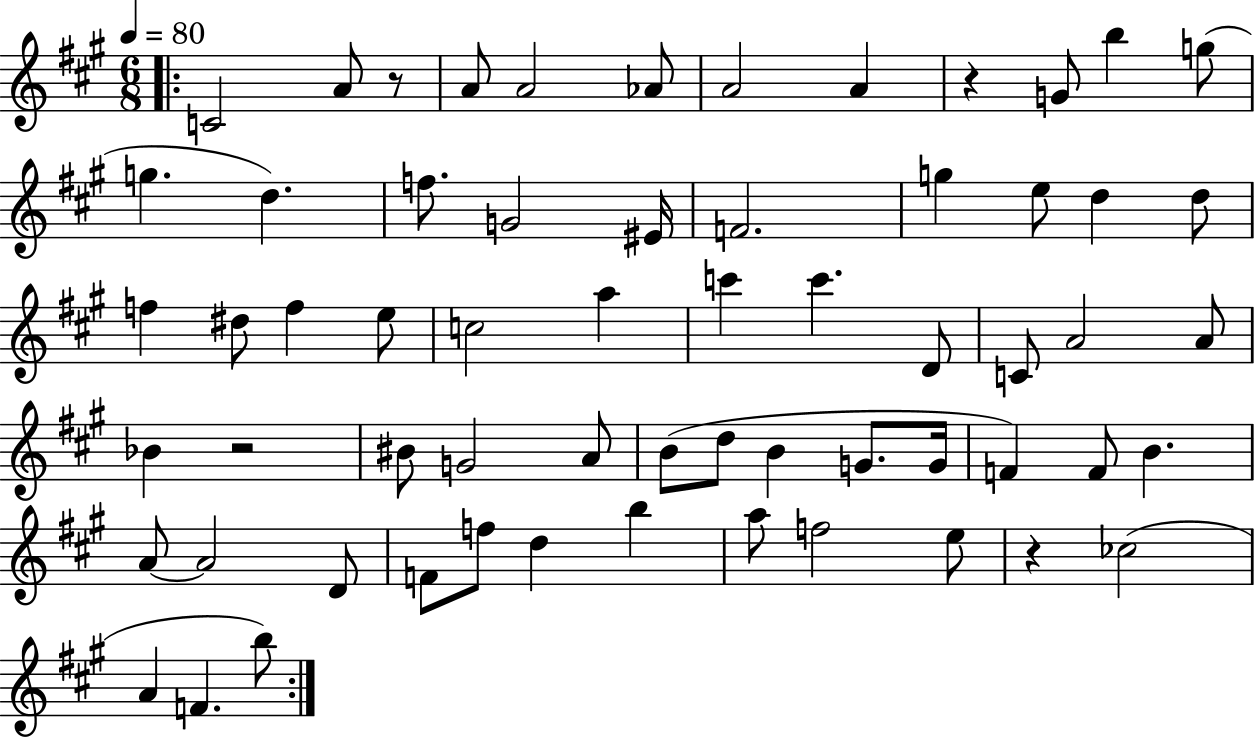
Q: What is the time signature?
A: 6/8